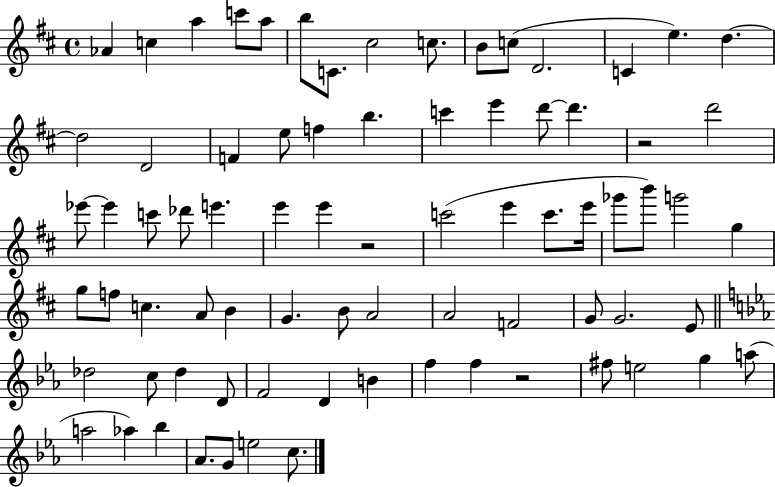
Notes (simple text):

Ab4/q C5/q A5/q C6/e A5/e B5/e C4/e. C#5/h C5/e. B4/e C5/e D4/h. C4/q E5/q. D5/q. D5/h D4/h F4/q E5/e F5/q B5/q. C6/q E6/q D6/e D6/q. R/h D6/h Eb6/e Eb6/q C6/e Db6/e E6/q. E6/q E6/q R/h C6/h E6/q C6/e. E6/s Gb6/e B6/e G6/h G5/q G5/e F5/e C5/q. A4/e B4/q G4/q. B4/e A4/h A4/h F4/h G4/e G4/h. E4/e Db5/h C5/e Db5/q D4/e F4/h D4/q B4/q F5/q F5/q R/h F#5/e E5/h G5/q A5/e A5/h Ab5/q Bb5/q Ab4/e. G4/e E5/h C5/e.